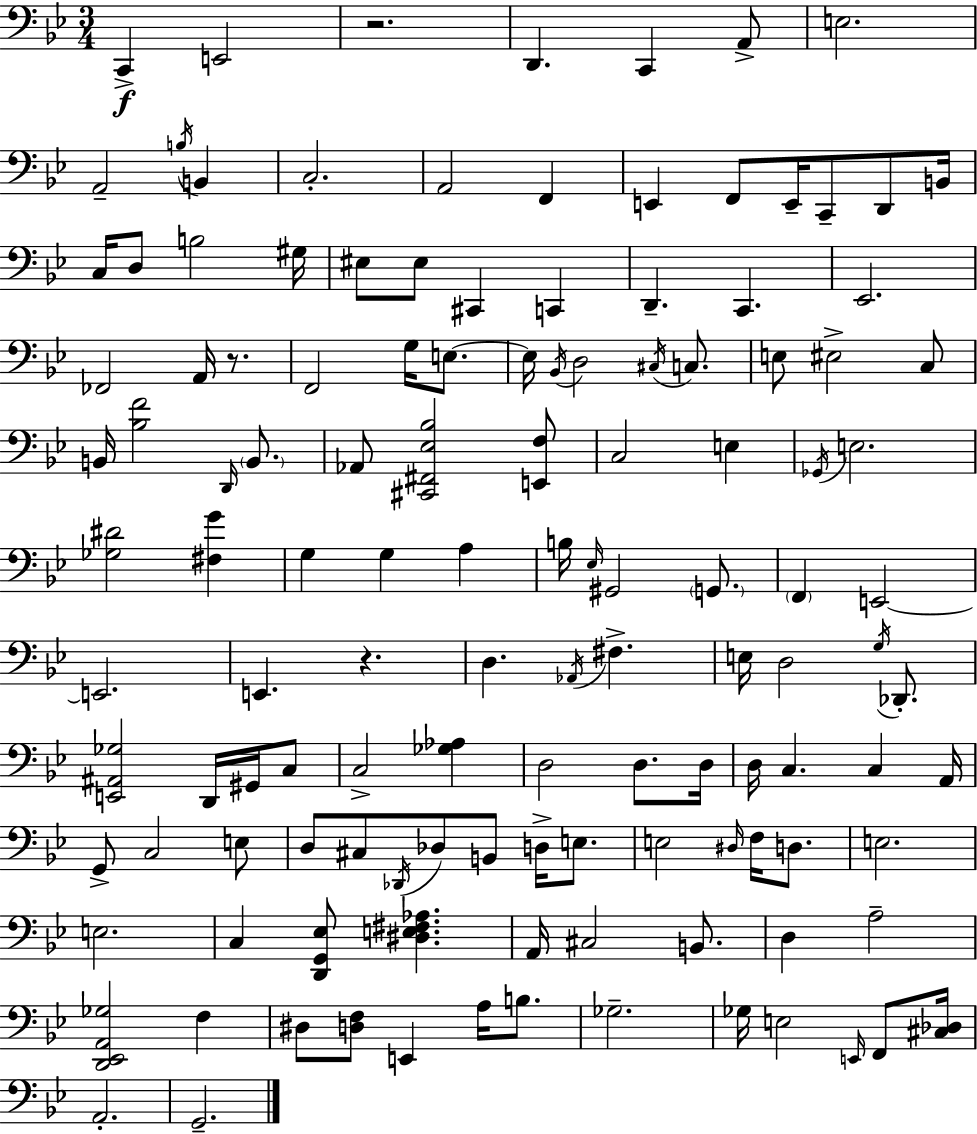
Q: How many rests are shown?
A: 3